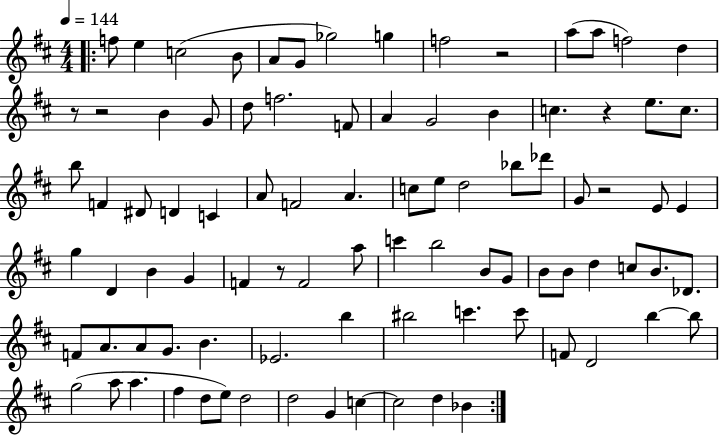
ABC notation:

X:1
T:
M:4/4
L:1/8
Q:1/4=144
K:D
|: =f e2 (=c4 B | A G _g4) =g2 | =f4 z4 | (a a =f4) d2 |
z z4 B2 G | d =f6 =F | A2 G4 B2 | =c3 z2 e3/2 =c3/2 |
b =F2 ^D =D2 =C2 | A =F4 A3 | =c e d4 _b _d' | G z4 E E2 |
g2 D2 B2 G2 | =F2 z =F4 a | =c'2 b4 B G | B B d2 =c B3/2 _D3/2 |
=F A3/2 A G3/2 B3 | _E6 b2 | ^b4 =c'3 =c' | =F D4 b2- b |
(g4 a a3 | f2 d e) d4 | d4 G2 =c2- | =c4 d2 _B2 :|